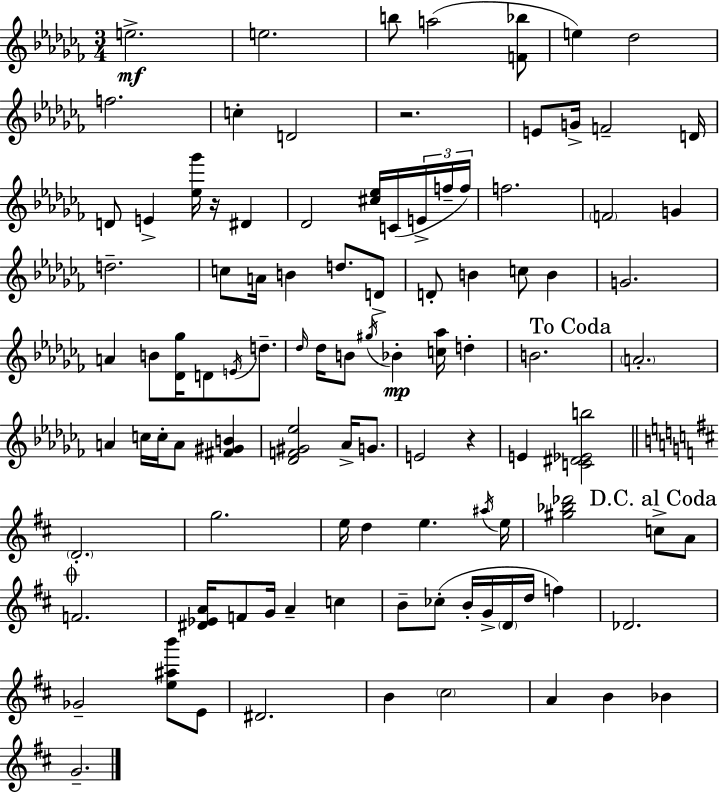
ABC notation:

X:1
T:
M:3/4
L:1/8
K:Abm
!mf!!accent!=e6 | =e6 | =b (=a4 [=F_b] | =e2) d4 |
=f6 | .=c2 =D4 | z6 | =E !accent!=G/2 !tenuto!=F4 =D/2 |
=D !accent!=E2 [_eg']/2 z/2 ^D2 | D4 [^ce]/2 (=C/2 (3!accent!=E/2 !tenuto!=f/2 =f/2) | =f6 | =F4 =G2 |
!tenuto!=d6 | =c =A/2 =B2 =d3/2 !accent!=D | .=D =B2 =c =B2 | =G6 |
=A2 =B [Dg]/2 =D {/=E/2} !tenuto!=d3/2 | {d/2} d/2 =B {/^g/2} !mp!._B2 [=ca]/2 .=d2 | =B6 "^To Coda"| .=A6 |
=A2 =c/2 .=c/2 =A [^F^G=B]2 | [D=F^Ge]4 !accent!A/2 =G3/2 | =E4 z2 | =E2 [=C^D_E=b]4 ||
K:D
.D6 | g6 | e/2 d2 e3 {/^a/2} e/2 | [^g_b_d']4 !accent!=c A "^D.C. al Coda"|
!coda!=F6 | [^D_EA]/2 =F G/2 !tenuto!A2 =c2 | !tenuto!B (._c .B/2 !accent!G/2 D/2 d/2 =f2) | _D6 |
!tenuto!_G4 [e^ab'] E | ^D6 | B2 c4 | A2 B2 _B2 |
!tenuto!G6 |]